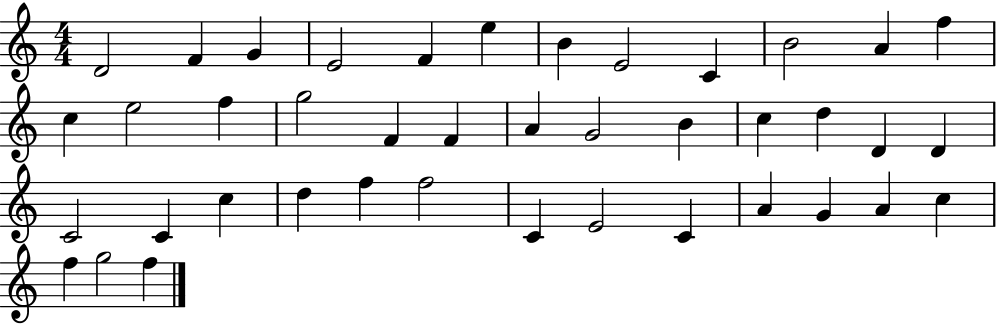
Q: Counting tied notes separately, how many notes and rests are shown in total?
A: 41